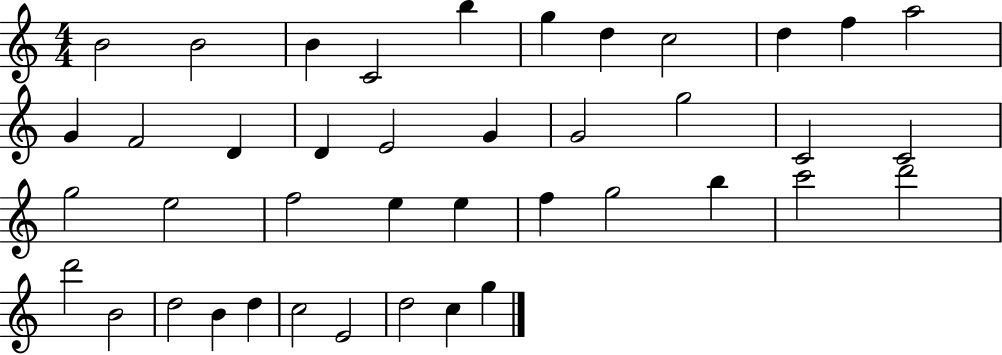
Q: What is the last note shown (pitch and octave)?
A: G5